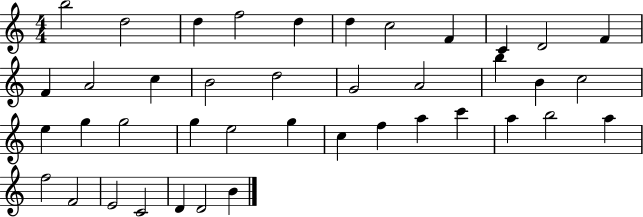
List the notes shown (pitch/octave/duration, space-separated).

B5/h D5/h D5/q F5/h D5/q D5/q C5/h F4/q C4/q D4/h F4/q F4/q A4/h C5/q B4/h D5/h G4/h A4/h B5/q B4/q C5/h E5/q G5/q G5/h G5/q E5/h G5/q C5/q F5/q A5/q C6/q A5/q B5/h A5/q F5/h F4/h E4/h C4/h D4/q D4/h B4/q